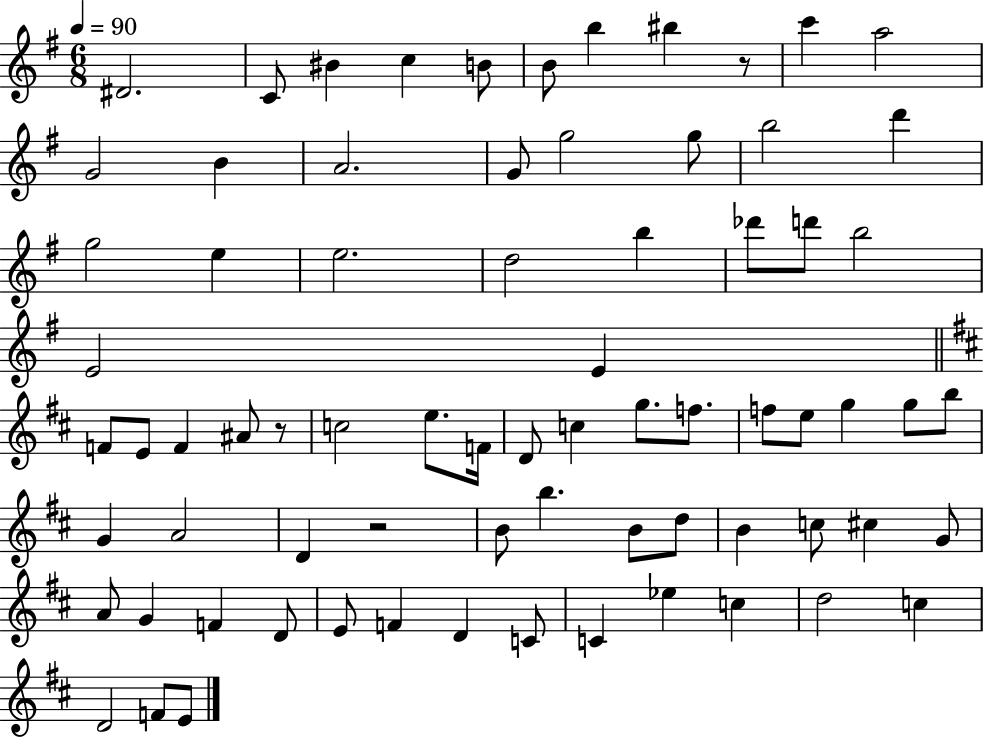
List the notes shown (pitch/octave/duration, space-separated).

D#4/h. C4/e B#4/q C5/q B4/e B4/e B5/q B#5/q R/e C6/q A5/h G4/h B4/q A4/h. G4/e G5/h G5/e B5/h D6/q G5/h E5/q E5/h. D5/h B5/q Db6/e D6/e B5/h E4/h E4/q F4/e E4/e F4/q A#4/e R/e C5/h E5/e. F4/s D4/e C5/q G5/e. F5/e. F5/e E5/e G5/q G5/e B5/e G4/q A4/h D4/q R/h B4/e B5/q. B4/e D5/e B4/q C5/e C#5/q G4/e A4/e G4/q F4/q D4/e E4/e F4/q D4/q C4/e C4/q Eb5/q C5/q D5/h C5/q D4/h F4/e E4/e